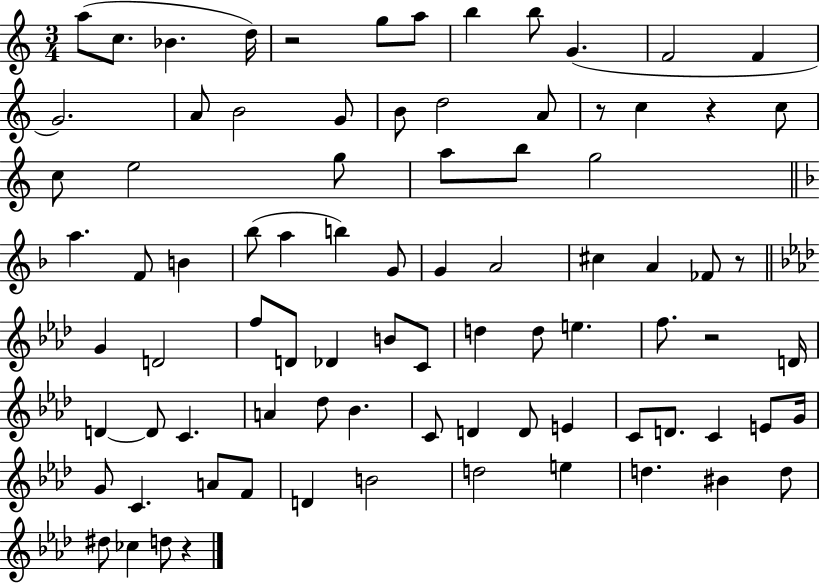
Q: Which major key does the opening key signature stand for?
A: C major